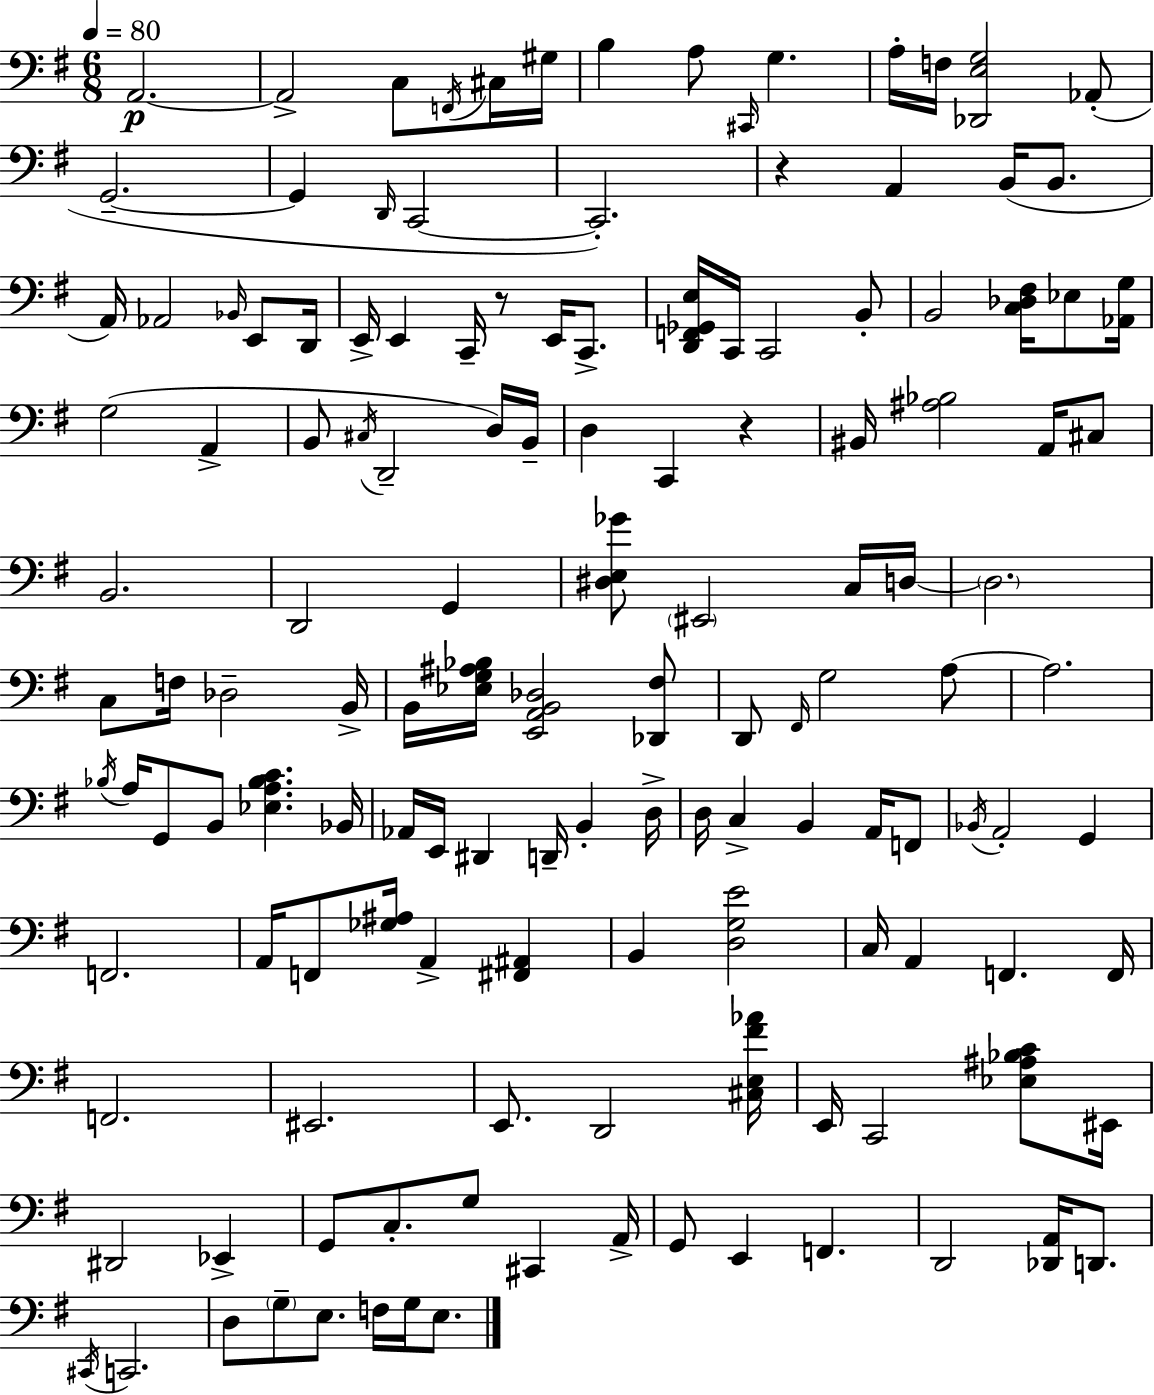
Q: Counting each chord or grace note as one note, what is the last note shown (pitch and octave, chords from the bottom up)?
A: E3